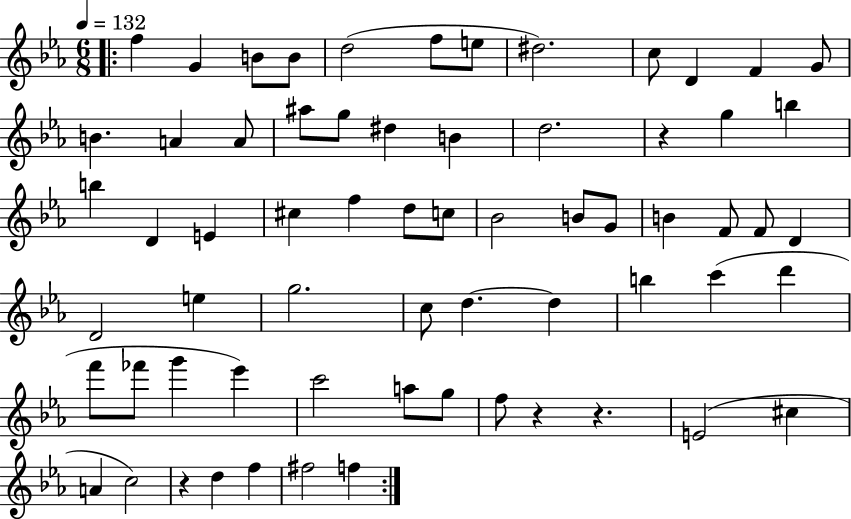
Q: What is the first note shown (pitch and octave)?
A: F5